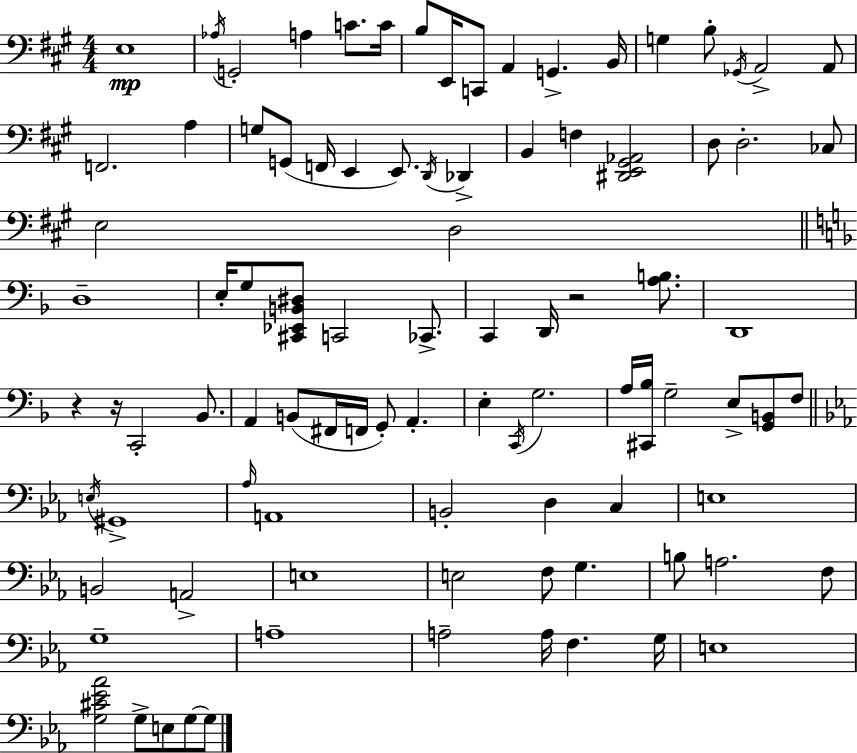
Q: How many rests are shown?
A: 3